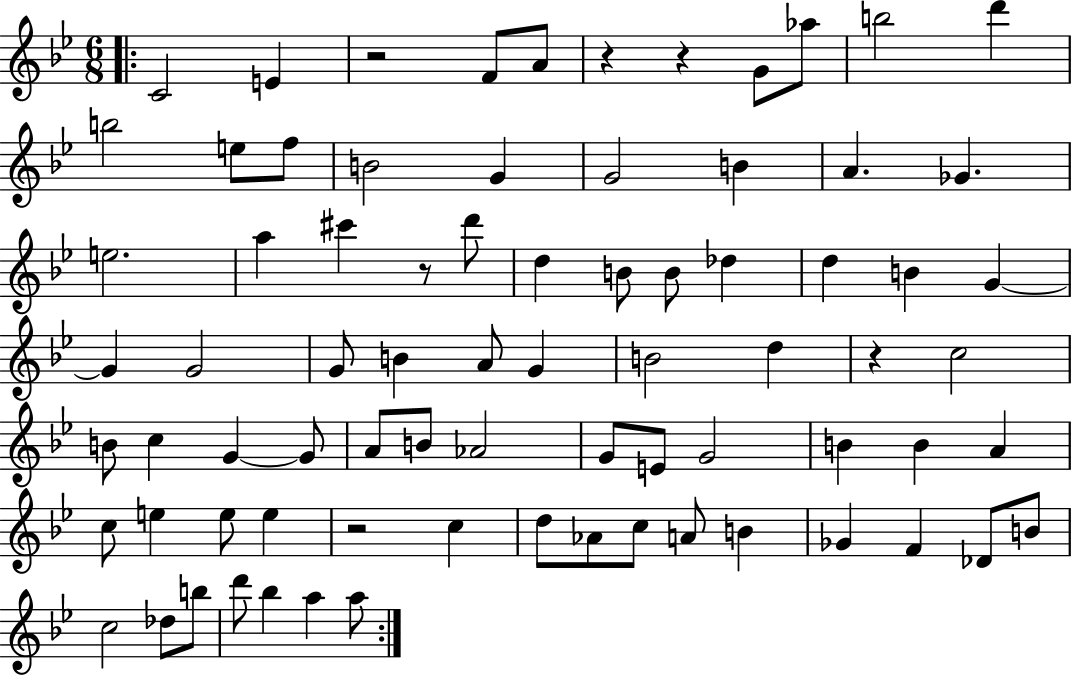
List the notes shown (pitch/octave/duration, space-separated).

C4/h E4/q R/h F4/e A4/e R/q R/q G4/e Ab5/e B5/h D6/q B5/h E5/e F5/e B4/h G4/q G4/h B4/q A4/q. Gb4/q. E5/h. A5/q C#6/q R/e D6/e D5/q B4/e B4/e Db5/q D5/q B4/q G4/q G4/q G4/h G4/e B4/q A4/e G4/q B4/h D5/q R/q C5/h B4/e C5/q G4/q G4/e A4/e B4/e Ab4/h G4/e E4/e G4/h B4/q B4/q A4/q C5/e E5/q E5/e E5/q R/h C5/q D5/e Ab4/e C5/e A4/e B4/q Gb4/q F4/q Db4/e B4/e C5/h Db5/e B5/e D6/e Bb5/q A5/q A5/e